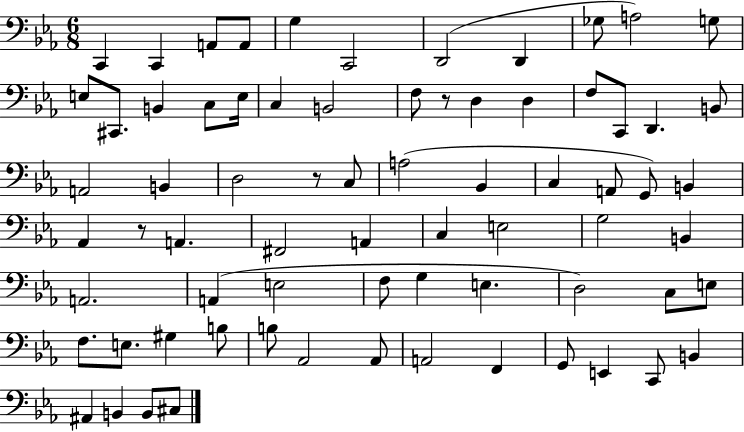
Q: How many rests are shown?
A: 3